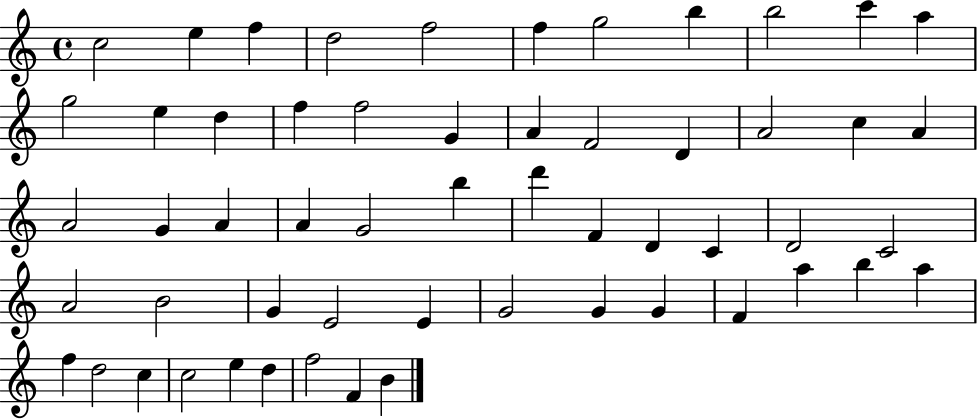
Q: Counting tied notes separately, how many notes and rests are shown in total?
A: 56